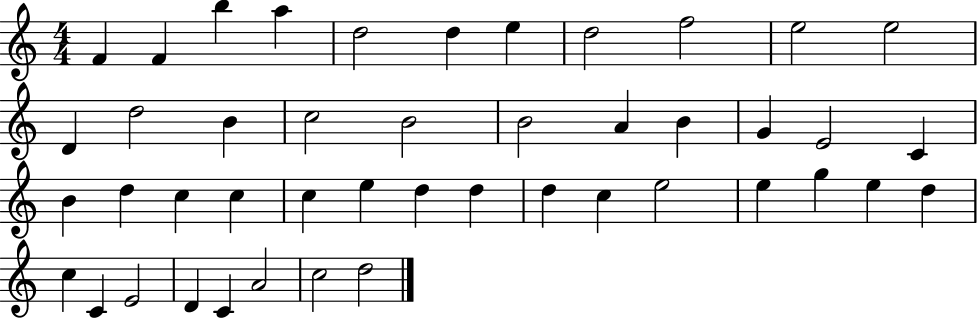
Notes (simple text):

F4/q F4/q B5/q A5/q D5/h D5/q E5/q D5/h F5/h E5/h E5/h D4/q D5/h B4/q C5/h B4/h B4/h A4/q B4/q G4/q E4/h C4/q B4/q D5/q C5/q C5/q C5/q E5/q D5/q D5/q D5/q C5/q E5/h E5/q G5/q E5/q D5/q C5/q C4/q E4/h D4/q C4/q A4/h C5/h D5/h